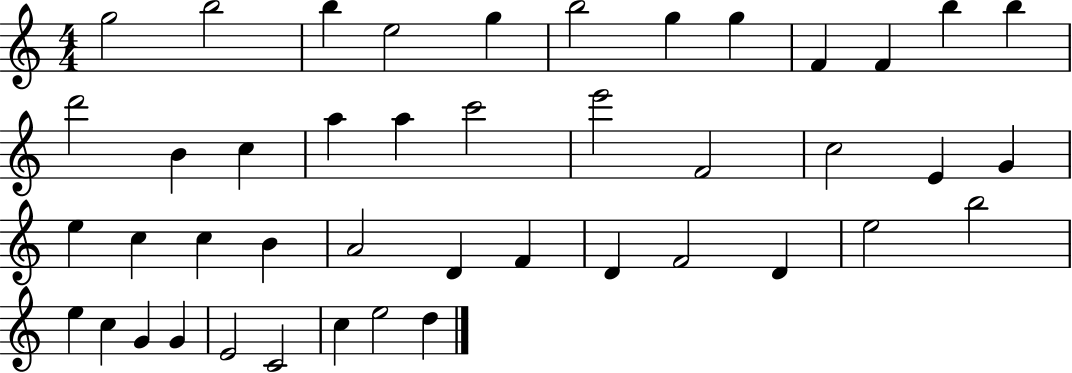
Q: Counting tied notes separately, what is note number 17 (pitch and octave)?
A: A5